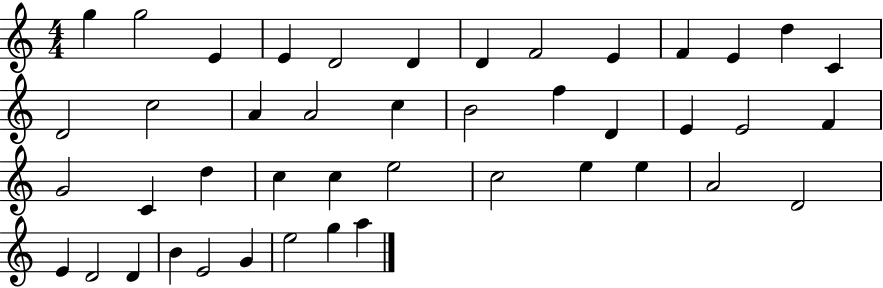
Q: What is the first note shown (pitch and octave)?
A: G5